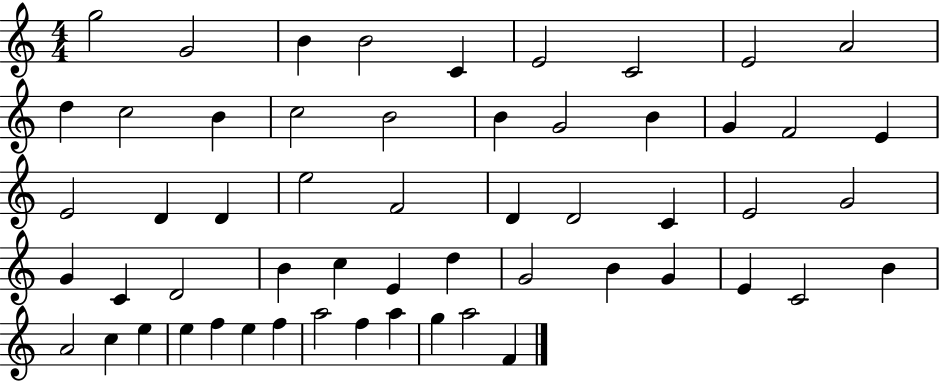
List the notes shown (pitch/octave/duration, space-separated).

G5/h G4/h B4/q B4/h C4/q E4/h C4/h E4/h A4/h D5/q C5/h B4/q C5/h B4/h B4/q G4/h B4/q G4/q F4/h E4/q E4/h D4/q D4/q E5/h F4/h D4/q D4/h C4/q E4/h G4/h G4/q C4/q D4/h B4/q C5/q E4/q D5/q G4/h B4/q G4/q E4/q C4/h B4/q A4/h C5/q E5/q E5/q F5/q E5/q F5/q A5/h F5/q A5/q G5/q A5/h F4/q